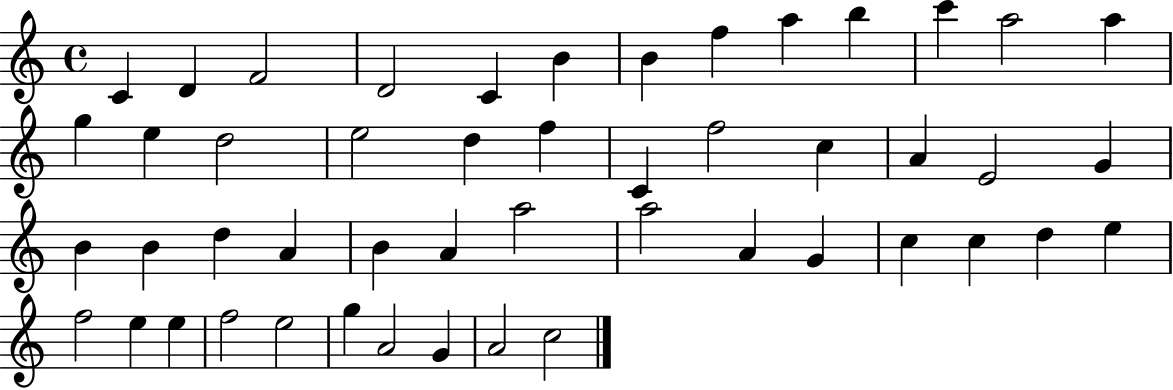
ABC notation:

X:1
T:
M:C
L:1/8
K:C
C2 D2 F4 | D4 C2 B2 | B2 f2 a2 b2 | c'2 a4 a2 |
g2 e2 d4 | e4 d2 f2 | C2 f4 c2 | A2 E4 G2 |
B2 B2 d2 A2 | B2 A2 a4 | a4 A2 G2 | c2 c2 d2 e2 |
f4 e2 e2 | f4 e4 | g2 A4 G2 | A4 c4 |]